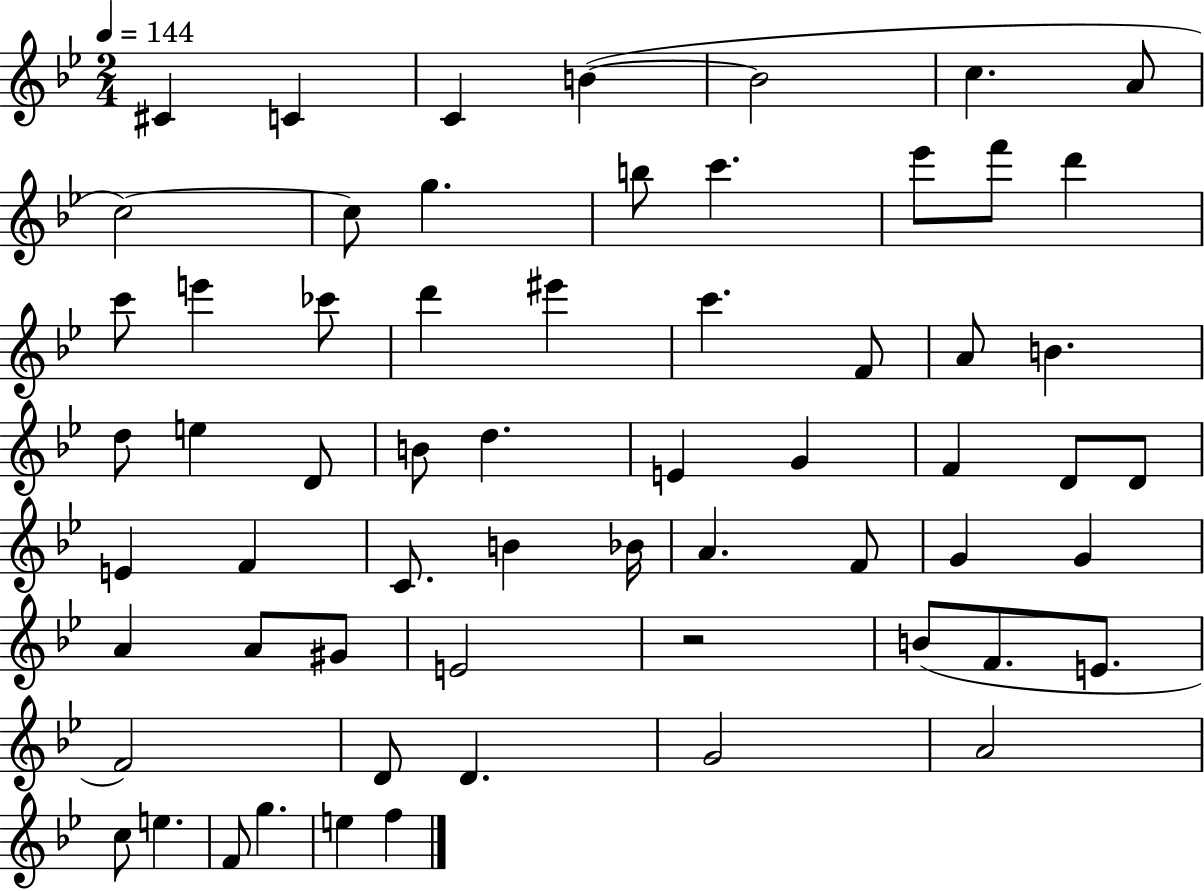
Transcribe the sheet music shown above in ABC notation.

X:1
T:
M:2/4
L:1/8
Q:1/4=144
K:Bb
^C2 =C2 | C2 (=B2- | =B4 | c3 A |
c4-) | c g3 | =b c'3 | e' f' d'2 |
c' =e'2 _c' | d'2 ^e'2 | c'3 F | A =B3 |
d =e2 D | =B d3 | =E2 G2 | F2 D D |
=E2 F2 | C3/2 =B2 _B/2 | A3 F | G2 G2 |
A2 A ^G | =E4 | z4 | (=B F3/2 =E3/2 |
F4) | D D3 | G4 | A4 |
c =e3 | F g3 | =e2 f2 |]